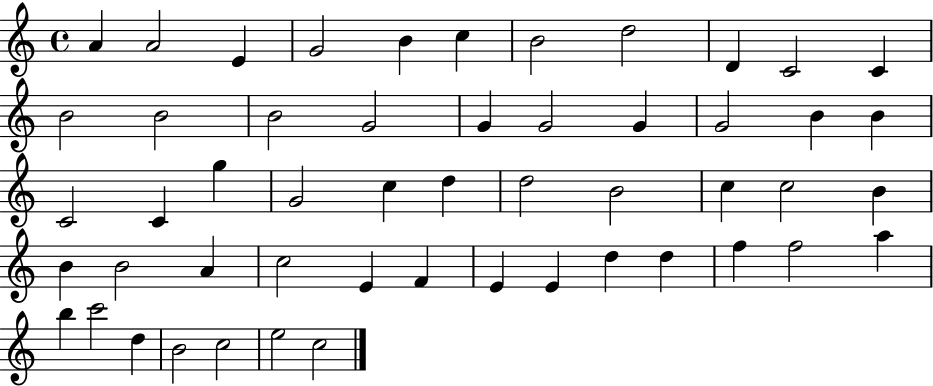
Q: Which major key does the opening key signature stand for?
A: C major